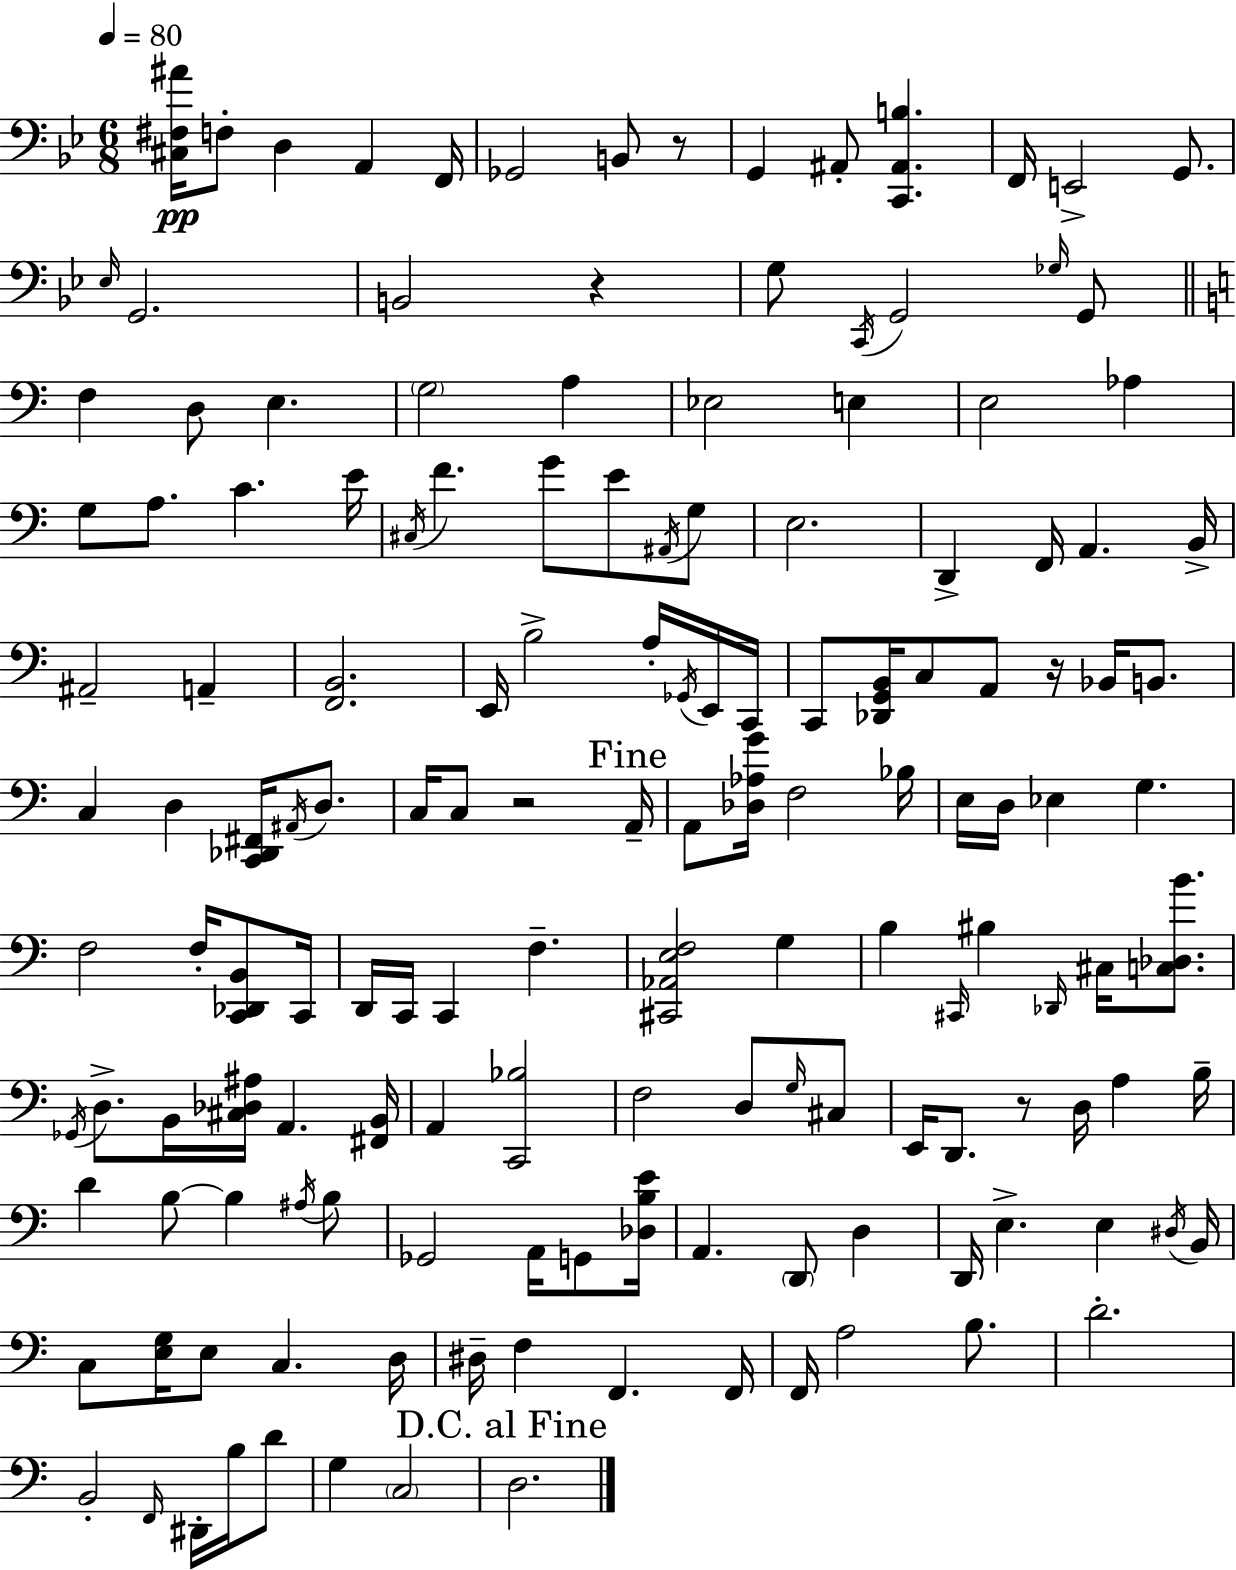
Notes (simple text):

[C#3,F#3,A#4]/s F3/e D3/q A2/q F2/s Gb2/h B2/e R/e G2/q A#2/e [C2,A#2,B3]/q. F2/s E2/h G2/e. {Eb3/s} G2/h. B2/h R/q G3/e {C2/s} G2/h {Gb3/s} G2/e F3/q D3/e E3/q. G3/h A3/q Eb3/h E3/q E3/h Ab3/q G3/e A3/e. C4/q. E4/s {C#3/s} F4/q. G4/e E4/e {A#2/s} G3/e E3/h. D2/q F2/s A2/q. B2/s A#2/h A2/q [F2,B2]/h. E2/s B3/h A3/s {Gb2/s} E2/s C2/s C2/e [Db2,G2,B2]/s C3/e A2/e R/s Bb2/s B2/e. C3/q D3/q [C2,Db2,F#2]/s {A#2/s} D3/e. C3/s C3/e R/h A2/s A2/e [Db3,Ab3,G4]/s F3/h Bb3/s E3/s D3/s Eb3/q G3/q. F3/h F3/s [C2,Db2,B2]/e C2/s D2/s C2/s C2/q F3/q. [C#2,Ab2,E3,F3]/h G3/q B3/q {C#2/s} B#3/q {Db2/s} C#3/s [C3,Db3,B4]/e. {Gb2/s} D3/e. B2/s [C#3,Db3,A#3]/s A2/q. [F#2,B2]/s A2/q [C2,Bb3]/h F3/h D3/e {G3/s} C#3/e E2/s D2/e. R/e D3/s A3/q B3/s D4/q B3/e B3/q {A#3/s} B3/e Gb2/h A2/s G2/e [Db3,B3,E4]/s A2/q. D2/e D3/q D2/s E3/q. E3/q {D#3/s} B2/s C3/e [E3,G3]/s E3/e C3/q. D3/s D#3/s F3/q F2/q. F2/s F2/s A3/h B3/e. D4/h. B2/h {F2/s} D#2/s B3/s D4/e G3/q C3/h D3/h.